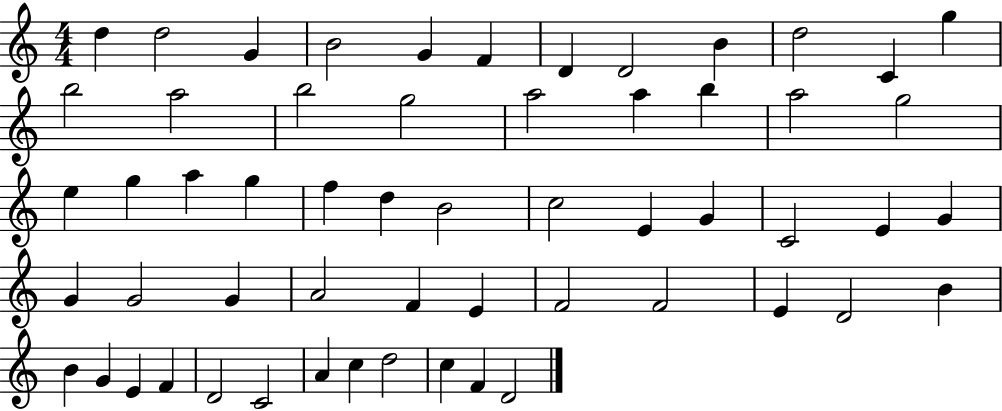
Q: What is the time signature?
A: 4/4